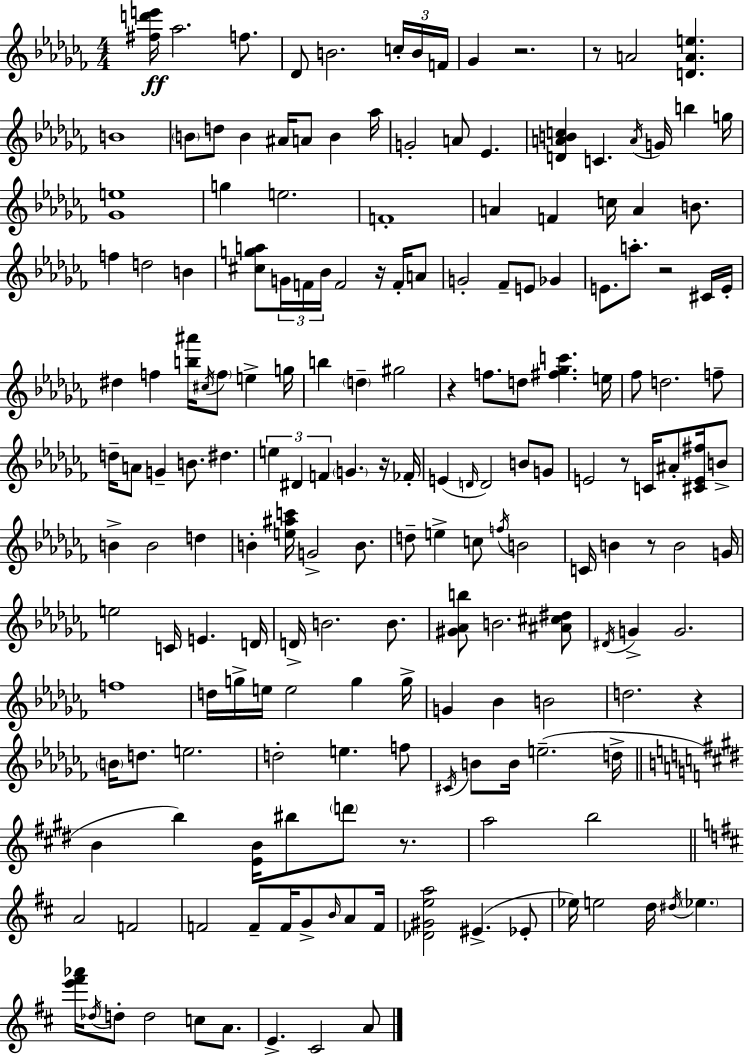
[F#5,D6,E6]/s Ab5/h. F5/e. Db4/e B4/h. 3(C5/s B4/s F4/s) Gb4/q R/h. R/e A4/h [D4,A4,E5]/q. B4/w B4/e D5/e B4/q A#4/s A4/e B4/q Ab5/s G4/h A4/e Eb4/q. [D4,A4,B4,C5]/q C4/q. {A4/s} G4/s B5/q G5/s [Gb4,E5]/w G5/q E5/h. F4/w A4/q F4/q C5/s A4/q B4/e. F5/q D5/h B4/q [C#5,G5,A5]/e 3(G4/s F4/s Bb4/s) F4/h R/s F4/s A4/e G4/h Fb4/e E4/e Gb4/q E4/e. A5/e. R/h C#4/s E4/s D#5/q F5/q [B5,A#6]/s {C#5/s} F5/e E5/q G5/s B5/q D5/q G#5/h R/q F5/e. D5/e [F#5,Gb5,C6]/q. E5/s Fb5/e D5/h. F5/e D5/s A4/e G4/q B4/e. D#5/q. 3(E5/q D#4/q F4/q) G4/q. R/s Fb4/s E4/q {D4/s} D4/h B4/e G4/e E4/h R/e C4/s A#4/e [C#4,E4,F#5]/s B4/e B4/q B4/h D5/q B4/q [E5,A#5,C6]/s G4/h B4/e. D5/e E5/q C5/e {F5/s} B4/h C4/s B4/q R/e B4/h G4/s E5/h C4/s E4/q. D4/s D4/s B4/h. B4/e. [G#4,Ab4,B5]/e B4/h. [A#4,C#5,D#5]/e {D#4/s} G4/q G4/h. F5/w D5/s G5/s E5/s E5/h G5/q G5/s G4/q Bb4/q B4/h D5/h. R/q B4/s D5/e. E5/h. D5/h E5/q. F5/e {C#4/s} B4/e B4/s E5/h. D5/s B4/q B5/q [E4,B4]/s B#5/e D6/e R/e. A5/h B5/h A4/h F4/h F4/h F4/e F4/s G4/e {B4/s} A4/e F4/s [Db4,G#4,E5,A5]/h E#4/q. Eb4/e Eb5/s E5/h D5/s {D#5/s} Eb5/q. [E6,F#6,Ab6]/s {Db5/s} D5/e D5/h C5/e A4/e. E4/q. C#4/h A4/e